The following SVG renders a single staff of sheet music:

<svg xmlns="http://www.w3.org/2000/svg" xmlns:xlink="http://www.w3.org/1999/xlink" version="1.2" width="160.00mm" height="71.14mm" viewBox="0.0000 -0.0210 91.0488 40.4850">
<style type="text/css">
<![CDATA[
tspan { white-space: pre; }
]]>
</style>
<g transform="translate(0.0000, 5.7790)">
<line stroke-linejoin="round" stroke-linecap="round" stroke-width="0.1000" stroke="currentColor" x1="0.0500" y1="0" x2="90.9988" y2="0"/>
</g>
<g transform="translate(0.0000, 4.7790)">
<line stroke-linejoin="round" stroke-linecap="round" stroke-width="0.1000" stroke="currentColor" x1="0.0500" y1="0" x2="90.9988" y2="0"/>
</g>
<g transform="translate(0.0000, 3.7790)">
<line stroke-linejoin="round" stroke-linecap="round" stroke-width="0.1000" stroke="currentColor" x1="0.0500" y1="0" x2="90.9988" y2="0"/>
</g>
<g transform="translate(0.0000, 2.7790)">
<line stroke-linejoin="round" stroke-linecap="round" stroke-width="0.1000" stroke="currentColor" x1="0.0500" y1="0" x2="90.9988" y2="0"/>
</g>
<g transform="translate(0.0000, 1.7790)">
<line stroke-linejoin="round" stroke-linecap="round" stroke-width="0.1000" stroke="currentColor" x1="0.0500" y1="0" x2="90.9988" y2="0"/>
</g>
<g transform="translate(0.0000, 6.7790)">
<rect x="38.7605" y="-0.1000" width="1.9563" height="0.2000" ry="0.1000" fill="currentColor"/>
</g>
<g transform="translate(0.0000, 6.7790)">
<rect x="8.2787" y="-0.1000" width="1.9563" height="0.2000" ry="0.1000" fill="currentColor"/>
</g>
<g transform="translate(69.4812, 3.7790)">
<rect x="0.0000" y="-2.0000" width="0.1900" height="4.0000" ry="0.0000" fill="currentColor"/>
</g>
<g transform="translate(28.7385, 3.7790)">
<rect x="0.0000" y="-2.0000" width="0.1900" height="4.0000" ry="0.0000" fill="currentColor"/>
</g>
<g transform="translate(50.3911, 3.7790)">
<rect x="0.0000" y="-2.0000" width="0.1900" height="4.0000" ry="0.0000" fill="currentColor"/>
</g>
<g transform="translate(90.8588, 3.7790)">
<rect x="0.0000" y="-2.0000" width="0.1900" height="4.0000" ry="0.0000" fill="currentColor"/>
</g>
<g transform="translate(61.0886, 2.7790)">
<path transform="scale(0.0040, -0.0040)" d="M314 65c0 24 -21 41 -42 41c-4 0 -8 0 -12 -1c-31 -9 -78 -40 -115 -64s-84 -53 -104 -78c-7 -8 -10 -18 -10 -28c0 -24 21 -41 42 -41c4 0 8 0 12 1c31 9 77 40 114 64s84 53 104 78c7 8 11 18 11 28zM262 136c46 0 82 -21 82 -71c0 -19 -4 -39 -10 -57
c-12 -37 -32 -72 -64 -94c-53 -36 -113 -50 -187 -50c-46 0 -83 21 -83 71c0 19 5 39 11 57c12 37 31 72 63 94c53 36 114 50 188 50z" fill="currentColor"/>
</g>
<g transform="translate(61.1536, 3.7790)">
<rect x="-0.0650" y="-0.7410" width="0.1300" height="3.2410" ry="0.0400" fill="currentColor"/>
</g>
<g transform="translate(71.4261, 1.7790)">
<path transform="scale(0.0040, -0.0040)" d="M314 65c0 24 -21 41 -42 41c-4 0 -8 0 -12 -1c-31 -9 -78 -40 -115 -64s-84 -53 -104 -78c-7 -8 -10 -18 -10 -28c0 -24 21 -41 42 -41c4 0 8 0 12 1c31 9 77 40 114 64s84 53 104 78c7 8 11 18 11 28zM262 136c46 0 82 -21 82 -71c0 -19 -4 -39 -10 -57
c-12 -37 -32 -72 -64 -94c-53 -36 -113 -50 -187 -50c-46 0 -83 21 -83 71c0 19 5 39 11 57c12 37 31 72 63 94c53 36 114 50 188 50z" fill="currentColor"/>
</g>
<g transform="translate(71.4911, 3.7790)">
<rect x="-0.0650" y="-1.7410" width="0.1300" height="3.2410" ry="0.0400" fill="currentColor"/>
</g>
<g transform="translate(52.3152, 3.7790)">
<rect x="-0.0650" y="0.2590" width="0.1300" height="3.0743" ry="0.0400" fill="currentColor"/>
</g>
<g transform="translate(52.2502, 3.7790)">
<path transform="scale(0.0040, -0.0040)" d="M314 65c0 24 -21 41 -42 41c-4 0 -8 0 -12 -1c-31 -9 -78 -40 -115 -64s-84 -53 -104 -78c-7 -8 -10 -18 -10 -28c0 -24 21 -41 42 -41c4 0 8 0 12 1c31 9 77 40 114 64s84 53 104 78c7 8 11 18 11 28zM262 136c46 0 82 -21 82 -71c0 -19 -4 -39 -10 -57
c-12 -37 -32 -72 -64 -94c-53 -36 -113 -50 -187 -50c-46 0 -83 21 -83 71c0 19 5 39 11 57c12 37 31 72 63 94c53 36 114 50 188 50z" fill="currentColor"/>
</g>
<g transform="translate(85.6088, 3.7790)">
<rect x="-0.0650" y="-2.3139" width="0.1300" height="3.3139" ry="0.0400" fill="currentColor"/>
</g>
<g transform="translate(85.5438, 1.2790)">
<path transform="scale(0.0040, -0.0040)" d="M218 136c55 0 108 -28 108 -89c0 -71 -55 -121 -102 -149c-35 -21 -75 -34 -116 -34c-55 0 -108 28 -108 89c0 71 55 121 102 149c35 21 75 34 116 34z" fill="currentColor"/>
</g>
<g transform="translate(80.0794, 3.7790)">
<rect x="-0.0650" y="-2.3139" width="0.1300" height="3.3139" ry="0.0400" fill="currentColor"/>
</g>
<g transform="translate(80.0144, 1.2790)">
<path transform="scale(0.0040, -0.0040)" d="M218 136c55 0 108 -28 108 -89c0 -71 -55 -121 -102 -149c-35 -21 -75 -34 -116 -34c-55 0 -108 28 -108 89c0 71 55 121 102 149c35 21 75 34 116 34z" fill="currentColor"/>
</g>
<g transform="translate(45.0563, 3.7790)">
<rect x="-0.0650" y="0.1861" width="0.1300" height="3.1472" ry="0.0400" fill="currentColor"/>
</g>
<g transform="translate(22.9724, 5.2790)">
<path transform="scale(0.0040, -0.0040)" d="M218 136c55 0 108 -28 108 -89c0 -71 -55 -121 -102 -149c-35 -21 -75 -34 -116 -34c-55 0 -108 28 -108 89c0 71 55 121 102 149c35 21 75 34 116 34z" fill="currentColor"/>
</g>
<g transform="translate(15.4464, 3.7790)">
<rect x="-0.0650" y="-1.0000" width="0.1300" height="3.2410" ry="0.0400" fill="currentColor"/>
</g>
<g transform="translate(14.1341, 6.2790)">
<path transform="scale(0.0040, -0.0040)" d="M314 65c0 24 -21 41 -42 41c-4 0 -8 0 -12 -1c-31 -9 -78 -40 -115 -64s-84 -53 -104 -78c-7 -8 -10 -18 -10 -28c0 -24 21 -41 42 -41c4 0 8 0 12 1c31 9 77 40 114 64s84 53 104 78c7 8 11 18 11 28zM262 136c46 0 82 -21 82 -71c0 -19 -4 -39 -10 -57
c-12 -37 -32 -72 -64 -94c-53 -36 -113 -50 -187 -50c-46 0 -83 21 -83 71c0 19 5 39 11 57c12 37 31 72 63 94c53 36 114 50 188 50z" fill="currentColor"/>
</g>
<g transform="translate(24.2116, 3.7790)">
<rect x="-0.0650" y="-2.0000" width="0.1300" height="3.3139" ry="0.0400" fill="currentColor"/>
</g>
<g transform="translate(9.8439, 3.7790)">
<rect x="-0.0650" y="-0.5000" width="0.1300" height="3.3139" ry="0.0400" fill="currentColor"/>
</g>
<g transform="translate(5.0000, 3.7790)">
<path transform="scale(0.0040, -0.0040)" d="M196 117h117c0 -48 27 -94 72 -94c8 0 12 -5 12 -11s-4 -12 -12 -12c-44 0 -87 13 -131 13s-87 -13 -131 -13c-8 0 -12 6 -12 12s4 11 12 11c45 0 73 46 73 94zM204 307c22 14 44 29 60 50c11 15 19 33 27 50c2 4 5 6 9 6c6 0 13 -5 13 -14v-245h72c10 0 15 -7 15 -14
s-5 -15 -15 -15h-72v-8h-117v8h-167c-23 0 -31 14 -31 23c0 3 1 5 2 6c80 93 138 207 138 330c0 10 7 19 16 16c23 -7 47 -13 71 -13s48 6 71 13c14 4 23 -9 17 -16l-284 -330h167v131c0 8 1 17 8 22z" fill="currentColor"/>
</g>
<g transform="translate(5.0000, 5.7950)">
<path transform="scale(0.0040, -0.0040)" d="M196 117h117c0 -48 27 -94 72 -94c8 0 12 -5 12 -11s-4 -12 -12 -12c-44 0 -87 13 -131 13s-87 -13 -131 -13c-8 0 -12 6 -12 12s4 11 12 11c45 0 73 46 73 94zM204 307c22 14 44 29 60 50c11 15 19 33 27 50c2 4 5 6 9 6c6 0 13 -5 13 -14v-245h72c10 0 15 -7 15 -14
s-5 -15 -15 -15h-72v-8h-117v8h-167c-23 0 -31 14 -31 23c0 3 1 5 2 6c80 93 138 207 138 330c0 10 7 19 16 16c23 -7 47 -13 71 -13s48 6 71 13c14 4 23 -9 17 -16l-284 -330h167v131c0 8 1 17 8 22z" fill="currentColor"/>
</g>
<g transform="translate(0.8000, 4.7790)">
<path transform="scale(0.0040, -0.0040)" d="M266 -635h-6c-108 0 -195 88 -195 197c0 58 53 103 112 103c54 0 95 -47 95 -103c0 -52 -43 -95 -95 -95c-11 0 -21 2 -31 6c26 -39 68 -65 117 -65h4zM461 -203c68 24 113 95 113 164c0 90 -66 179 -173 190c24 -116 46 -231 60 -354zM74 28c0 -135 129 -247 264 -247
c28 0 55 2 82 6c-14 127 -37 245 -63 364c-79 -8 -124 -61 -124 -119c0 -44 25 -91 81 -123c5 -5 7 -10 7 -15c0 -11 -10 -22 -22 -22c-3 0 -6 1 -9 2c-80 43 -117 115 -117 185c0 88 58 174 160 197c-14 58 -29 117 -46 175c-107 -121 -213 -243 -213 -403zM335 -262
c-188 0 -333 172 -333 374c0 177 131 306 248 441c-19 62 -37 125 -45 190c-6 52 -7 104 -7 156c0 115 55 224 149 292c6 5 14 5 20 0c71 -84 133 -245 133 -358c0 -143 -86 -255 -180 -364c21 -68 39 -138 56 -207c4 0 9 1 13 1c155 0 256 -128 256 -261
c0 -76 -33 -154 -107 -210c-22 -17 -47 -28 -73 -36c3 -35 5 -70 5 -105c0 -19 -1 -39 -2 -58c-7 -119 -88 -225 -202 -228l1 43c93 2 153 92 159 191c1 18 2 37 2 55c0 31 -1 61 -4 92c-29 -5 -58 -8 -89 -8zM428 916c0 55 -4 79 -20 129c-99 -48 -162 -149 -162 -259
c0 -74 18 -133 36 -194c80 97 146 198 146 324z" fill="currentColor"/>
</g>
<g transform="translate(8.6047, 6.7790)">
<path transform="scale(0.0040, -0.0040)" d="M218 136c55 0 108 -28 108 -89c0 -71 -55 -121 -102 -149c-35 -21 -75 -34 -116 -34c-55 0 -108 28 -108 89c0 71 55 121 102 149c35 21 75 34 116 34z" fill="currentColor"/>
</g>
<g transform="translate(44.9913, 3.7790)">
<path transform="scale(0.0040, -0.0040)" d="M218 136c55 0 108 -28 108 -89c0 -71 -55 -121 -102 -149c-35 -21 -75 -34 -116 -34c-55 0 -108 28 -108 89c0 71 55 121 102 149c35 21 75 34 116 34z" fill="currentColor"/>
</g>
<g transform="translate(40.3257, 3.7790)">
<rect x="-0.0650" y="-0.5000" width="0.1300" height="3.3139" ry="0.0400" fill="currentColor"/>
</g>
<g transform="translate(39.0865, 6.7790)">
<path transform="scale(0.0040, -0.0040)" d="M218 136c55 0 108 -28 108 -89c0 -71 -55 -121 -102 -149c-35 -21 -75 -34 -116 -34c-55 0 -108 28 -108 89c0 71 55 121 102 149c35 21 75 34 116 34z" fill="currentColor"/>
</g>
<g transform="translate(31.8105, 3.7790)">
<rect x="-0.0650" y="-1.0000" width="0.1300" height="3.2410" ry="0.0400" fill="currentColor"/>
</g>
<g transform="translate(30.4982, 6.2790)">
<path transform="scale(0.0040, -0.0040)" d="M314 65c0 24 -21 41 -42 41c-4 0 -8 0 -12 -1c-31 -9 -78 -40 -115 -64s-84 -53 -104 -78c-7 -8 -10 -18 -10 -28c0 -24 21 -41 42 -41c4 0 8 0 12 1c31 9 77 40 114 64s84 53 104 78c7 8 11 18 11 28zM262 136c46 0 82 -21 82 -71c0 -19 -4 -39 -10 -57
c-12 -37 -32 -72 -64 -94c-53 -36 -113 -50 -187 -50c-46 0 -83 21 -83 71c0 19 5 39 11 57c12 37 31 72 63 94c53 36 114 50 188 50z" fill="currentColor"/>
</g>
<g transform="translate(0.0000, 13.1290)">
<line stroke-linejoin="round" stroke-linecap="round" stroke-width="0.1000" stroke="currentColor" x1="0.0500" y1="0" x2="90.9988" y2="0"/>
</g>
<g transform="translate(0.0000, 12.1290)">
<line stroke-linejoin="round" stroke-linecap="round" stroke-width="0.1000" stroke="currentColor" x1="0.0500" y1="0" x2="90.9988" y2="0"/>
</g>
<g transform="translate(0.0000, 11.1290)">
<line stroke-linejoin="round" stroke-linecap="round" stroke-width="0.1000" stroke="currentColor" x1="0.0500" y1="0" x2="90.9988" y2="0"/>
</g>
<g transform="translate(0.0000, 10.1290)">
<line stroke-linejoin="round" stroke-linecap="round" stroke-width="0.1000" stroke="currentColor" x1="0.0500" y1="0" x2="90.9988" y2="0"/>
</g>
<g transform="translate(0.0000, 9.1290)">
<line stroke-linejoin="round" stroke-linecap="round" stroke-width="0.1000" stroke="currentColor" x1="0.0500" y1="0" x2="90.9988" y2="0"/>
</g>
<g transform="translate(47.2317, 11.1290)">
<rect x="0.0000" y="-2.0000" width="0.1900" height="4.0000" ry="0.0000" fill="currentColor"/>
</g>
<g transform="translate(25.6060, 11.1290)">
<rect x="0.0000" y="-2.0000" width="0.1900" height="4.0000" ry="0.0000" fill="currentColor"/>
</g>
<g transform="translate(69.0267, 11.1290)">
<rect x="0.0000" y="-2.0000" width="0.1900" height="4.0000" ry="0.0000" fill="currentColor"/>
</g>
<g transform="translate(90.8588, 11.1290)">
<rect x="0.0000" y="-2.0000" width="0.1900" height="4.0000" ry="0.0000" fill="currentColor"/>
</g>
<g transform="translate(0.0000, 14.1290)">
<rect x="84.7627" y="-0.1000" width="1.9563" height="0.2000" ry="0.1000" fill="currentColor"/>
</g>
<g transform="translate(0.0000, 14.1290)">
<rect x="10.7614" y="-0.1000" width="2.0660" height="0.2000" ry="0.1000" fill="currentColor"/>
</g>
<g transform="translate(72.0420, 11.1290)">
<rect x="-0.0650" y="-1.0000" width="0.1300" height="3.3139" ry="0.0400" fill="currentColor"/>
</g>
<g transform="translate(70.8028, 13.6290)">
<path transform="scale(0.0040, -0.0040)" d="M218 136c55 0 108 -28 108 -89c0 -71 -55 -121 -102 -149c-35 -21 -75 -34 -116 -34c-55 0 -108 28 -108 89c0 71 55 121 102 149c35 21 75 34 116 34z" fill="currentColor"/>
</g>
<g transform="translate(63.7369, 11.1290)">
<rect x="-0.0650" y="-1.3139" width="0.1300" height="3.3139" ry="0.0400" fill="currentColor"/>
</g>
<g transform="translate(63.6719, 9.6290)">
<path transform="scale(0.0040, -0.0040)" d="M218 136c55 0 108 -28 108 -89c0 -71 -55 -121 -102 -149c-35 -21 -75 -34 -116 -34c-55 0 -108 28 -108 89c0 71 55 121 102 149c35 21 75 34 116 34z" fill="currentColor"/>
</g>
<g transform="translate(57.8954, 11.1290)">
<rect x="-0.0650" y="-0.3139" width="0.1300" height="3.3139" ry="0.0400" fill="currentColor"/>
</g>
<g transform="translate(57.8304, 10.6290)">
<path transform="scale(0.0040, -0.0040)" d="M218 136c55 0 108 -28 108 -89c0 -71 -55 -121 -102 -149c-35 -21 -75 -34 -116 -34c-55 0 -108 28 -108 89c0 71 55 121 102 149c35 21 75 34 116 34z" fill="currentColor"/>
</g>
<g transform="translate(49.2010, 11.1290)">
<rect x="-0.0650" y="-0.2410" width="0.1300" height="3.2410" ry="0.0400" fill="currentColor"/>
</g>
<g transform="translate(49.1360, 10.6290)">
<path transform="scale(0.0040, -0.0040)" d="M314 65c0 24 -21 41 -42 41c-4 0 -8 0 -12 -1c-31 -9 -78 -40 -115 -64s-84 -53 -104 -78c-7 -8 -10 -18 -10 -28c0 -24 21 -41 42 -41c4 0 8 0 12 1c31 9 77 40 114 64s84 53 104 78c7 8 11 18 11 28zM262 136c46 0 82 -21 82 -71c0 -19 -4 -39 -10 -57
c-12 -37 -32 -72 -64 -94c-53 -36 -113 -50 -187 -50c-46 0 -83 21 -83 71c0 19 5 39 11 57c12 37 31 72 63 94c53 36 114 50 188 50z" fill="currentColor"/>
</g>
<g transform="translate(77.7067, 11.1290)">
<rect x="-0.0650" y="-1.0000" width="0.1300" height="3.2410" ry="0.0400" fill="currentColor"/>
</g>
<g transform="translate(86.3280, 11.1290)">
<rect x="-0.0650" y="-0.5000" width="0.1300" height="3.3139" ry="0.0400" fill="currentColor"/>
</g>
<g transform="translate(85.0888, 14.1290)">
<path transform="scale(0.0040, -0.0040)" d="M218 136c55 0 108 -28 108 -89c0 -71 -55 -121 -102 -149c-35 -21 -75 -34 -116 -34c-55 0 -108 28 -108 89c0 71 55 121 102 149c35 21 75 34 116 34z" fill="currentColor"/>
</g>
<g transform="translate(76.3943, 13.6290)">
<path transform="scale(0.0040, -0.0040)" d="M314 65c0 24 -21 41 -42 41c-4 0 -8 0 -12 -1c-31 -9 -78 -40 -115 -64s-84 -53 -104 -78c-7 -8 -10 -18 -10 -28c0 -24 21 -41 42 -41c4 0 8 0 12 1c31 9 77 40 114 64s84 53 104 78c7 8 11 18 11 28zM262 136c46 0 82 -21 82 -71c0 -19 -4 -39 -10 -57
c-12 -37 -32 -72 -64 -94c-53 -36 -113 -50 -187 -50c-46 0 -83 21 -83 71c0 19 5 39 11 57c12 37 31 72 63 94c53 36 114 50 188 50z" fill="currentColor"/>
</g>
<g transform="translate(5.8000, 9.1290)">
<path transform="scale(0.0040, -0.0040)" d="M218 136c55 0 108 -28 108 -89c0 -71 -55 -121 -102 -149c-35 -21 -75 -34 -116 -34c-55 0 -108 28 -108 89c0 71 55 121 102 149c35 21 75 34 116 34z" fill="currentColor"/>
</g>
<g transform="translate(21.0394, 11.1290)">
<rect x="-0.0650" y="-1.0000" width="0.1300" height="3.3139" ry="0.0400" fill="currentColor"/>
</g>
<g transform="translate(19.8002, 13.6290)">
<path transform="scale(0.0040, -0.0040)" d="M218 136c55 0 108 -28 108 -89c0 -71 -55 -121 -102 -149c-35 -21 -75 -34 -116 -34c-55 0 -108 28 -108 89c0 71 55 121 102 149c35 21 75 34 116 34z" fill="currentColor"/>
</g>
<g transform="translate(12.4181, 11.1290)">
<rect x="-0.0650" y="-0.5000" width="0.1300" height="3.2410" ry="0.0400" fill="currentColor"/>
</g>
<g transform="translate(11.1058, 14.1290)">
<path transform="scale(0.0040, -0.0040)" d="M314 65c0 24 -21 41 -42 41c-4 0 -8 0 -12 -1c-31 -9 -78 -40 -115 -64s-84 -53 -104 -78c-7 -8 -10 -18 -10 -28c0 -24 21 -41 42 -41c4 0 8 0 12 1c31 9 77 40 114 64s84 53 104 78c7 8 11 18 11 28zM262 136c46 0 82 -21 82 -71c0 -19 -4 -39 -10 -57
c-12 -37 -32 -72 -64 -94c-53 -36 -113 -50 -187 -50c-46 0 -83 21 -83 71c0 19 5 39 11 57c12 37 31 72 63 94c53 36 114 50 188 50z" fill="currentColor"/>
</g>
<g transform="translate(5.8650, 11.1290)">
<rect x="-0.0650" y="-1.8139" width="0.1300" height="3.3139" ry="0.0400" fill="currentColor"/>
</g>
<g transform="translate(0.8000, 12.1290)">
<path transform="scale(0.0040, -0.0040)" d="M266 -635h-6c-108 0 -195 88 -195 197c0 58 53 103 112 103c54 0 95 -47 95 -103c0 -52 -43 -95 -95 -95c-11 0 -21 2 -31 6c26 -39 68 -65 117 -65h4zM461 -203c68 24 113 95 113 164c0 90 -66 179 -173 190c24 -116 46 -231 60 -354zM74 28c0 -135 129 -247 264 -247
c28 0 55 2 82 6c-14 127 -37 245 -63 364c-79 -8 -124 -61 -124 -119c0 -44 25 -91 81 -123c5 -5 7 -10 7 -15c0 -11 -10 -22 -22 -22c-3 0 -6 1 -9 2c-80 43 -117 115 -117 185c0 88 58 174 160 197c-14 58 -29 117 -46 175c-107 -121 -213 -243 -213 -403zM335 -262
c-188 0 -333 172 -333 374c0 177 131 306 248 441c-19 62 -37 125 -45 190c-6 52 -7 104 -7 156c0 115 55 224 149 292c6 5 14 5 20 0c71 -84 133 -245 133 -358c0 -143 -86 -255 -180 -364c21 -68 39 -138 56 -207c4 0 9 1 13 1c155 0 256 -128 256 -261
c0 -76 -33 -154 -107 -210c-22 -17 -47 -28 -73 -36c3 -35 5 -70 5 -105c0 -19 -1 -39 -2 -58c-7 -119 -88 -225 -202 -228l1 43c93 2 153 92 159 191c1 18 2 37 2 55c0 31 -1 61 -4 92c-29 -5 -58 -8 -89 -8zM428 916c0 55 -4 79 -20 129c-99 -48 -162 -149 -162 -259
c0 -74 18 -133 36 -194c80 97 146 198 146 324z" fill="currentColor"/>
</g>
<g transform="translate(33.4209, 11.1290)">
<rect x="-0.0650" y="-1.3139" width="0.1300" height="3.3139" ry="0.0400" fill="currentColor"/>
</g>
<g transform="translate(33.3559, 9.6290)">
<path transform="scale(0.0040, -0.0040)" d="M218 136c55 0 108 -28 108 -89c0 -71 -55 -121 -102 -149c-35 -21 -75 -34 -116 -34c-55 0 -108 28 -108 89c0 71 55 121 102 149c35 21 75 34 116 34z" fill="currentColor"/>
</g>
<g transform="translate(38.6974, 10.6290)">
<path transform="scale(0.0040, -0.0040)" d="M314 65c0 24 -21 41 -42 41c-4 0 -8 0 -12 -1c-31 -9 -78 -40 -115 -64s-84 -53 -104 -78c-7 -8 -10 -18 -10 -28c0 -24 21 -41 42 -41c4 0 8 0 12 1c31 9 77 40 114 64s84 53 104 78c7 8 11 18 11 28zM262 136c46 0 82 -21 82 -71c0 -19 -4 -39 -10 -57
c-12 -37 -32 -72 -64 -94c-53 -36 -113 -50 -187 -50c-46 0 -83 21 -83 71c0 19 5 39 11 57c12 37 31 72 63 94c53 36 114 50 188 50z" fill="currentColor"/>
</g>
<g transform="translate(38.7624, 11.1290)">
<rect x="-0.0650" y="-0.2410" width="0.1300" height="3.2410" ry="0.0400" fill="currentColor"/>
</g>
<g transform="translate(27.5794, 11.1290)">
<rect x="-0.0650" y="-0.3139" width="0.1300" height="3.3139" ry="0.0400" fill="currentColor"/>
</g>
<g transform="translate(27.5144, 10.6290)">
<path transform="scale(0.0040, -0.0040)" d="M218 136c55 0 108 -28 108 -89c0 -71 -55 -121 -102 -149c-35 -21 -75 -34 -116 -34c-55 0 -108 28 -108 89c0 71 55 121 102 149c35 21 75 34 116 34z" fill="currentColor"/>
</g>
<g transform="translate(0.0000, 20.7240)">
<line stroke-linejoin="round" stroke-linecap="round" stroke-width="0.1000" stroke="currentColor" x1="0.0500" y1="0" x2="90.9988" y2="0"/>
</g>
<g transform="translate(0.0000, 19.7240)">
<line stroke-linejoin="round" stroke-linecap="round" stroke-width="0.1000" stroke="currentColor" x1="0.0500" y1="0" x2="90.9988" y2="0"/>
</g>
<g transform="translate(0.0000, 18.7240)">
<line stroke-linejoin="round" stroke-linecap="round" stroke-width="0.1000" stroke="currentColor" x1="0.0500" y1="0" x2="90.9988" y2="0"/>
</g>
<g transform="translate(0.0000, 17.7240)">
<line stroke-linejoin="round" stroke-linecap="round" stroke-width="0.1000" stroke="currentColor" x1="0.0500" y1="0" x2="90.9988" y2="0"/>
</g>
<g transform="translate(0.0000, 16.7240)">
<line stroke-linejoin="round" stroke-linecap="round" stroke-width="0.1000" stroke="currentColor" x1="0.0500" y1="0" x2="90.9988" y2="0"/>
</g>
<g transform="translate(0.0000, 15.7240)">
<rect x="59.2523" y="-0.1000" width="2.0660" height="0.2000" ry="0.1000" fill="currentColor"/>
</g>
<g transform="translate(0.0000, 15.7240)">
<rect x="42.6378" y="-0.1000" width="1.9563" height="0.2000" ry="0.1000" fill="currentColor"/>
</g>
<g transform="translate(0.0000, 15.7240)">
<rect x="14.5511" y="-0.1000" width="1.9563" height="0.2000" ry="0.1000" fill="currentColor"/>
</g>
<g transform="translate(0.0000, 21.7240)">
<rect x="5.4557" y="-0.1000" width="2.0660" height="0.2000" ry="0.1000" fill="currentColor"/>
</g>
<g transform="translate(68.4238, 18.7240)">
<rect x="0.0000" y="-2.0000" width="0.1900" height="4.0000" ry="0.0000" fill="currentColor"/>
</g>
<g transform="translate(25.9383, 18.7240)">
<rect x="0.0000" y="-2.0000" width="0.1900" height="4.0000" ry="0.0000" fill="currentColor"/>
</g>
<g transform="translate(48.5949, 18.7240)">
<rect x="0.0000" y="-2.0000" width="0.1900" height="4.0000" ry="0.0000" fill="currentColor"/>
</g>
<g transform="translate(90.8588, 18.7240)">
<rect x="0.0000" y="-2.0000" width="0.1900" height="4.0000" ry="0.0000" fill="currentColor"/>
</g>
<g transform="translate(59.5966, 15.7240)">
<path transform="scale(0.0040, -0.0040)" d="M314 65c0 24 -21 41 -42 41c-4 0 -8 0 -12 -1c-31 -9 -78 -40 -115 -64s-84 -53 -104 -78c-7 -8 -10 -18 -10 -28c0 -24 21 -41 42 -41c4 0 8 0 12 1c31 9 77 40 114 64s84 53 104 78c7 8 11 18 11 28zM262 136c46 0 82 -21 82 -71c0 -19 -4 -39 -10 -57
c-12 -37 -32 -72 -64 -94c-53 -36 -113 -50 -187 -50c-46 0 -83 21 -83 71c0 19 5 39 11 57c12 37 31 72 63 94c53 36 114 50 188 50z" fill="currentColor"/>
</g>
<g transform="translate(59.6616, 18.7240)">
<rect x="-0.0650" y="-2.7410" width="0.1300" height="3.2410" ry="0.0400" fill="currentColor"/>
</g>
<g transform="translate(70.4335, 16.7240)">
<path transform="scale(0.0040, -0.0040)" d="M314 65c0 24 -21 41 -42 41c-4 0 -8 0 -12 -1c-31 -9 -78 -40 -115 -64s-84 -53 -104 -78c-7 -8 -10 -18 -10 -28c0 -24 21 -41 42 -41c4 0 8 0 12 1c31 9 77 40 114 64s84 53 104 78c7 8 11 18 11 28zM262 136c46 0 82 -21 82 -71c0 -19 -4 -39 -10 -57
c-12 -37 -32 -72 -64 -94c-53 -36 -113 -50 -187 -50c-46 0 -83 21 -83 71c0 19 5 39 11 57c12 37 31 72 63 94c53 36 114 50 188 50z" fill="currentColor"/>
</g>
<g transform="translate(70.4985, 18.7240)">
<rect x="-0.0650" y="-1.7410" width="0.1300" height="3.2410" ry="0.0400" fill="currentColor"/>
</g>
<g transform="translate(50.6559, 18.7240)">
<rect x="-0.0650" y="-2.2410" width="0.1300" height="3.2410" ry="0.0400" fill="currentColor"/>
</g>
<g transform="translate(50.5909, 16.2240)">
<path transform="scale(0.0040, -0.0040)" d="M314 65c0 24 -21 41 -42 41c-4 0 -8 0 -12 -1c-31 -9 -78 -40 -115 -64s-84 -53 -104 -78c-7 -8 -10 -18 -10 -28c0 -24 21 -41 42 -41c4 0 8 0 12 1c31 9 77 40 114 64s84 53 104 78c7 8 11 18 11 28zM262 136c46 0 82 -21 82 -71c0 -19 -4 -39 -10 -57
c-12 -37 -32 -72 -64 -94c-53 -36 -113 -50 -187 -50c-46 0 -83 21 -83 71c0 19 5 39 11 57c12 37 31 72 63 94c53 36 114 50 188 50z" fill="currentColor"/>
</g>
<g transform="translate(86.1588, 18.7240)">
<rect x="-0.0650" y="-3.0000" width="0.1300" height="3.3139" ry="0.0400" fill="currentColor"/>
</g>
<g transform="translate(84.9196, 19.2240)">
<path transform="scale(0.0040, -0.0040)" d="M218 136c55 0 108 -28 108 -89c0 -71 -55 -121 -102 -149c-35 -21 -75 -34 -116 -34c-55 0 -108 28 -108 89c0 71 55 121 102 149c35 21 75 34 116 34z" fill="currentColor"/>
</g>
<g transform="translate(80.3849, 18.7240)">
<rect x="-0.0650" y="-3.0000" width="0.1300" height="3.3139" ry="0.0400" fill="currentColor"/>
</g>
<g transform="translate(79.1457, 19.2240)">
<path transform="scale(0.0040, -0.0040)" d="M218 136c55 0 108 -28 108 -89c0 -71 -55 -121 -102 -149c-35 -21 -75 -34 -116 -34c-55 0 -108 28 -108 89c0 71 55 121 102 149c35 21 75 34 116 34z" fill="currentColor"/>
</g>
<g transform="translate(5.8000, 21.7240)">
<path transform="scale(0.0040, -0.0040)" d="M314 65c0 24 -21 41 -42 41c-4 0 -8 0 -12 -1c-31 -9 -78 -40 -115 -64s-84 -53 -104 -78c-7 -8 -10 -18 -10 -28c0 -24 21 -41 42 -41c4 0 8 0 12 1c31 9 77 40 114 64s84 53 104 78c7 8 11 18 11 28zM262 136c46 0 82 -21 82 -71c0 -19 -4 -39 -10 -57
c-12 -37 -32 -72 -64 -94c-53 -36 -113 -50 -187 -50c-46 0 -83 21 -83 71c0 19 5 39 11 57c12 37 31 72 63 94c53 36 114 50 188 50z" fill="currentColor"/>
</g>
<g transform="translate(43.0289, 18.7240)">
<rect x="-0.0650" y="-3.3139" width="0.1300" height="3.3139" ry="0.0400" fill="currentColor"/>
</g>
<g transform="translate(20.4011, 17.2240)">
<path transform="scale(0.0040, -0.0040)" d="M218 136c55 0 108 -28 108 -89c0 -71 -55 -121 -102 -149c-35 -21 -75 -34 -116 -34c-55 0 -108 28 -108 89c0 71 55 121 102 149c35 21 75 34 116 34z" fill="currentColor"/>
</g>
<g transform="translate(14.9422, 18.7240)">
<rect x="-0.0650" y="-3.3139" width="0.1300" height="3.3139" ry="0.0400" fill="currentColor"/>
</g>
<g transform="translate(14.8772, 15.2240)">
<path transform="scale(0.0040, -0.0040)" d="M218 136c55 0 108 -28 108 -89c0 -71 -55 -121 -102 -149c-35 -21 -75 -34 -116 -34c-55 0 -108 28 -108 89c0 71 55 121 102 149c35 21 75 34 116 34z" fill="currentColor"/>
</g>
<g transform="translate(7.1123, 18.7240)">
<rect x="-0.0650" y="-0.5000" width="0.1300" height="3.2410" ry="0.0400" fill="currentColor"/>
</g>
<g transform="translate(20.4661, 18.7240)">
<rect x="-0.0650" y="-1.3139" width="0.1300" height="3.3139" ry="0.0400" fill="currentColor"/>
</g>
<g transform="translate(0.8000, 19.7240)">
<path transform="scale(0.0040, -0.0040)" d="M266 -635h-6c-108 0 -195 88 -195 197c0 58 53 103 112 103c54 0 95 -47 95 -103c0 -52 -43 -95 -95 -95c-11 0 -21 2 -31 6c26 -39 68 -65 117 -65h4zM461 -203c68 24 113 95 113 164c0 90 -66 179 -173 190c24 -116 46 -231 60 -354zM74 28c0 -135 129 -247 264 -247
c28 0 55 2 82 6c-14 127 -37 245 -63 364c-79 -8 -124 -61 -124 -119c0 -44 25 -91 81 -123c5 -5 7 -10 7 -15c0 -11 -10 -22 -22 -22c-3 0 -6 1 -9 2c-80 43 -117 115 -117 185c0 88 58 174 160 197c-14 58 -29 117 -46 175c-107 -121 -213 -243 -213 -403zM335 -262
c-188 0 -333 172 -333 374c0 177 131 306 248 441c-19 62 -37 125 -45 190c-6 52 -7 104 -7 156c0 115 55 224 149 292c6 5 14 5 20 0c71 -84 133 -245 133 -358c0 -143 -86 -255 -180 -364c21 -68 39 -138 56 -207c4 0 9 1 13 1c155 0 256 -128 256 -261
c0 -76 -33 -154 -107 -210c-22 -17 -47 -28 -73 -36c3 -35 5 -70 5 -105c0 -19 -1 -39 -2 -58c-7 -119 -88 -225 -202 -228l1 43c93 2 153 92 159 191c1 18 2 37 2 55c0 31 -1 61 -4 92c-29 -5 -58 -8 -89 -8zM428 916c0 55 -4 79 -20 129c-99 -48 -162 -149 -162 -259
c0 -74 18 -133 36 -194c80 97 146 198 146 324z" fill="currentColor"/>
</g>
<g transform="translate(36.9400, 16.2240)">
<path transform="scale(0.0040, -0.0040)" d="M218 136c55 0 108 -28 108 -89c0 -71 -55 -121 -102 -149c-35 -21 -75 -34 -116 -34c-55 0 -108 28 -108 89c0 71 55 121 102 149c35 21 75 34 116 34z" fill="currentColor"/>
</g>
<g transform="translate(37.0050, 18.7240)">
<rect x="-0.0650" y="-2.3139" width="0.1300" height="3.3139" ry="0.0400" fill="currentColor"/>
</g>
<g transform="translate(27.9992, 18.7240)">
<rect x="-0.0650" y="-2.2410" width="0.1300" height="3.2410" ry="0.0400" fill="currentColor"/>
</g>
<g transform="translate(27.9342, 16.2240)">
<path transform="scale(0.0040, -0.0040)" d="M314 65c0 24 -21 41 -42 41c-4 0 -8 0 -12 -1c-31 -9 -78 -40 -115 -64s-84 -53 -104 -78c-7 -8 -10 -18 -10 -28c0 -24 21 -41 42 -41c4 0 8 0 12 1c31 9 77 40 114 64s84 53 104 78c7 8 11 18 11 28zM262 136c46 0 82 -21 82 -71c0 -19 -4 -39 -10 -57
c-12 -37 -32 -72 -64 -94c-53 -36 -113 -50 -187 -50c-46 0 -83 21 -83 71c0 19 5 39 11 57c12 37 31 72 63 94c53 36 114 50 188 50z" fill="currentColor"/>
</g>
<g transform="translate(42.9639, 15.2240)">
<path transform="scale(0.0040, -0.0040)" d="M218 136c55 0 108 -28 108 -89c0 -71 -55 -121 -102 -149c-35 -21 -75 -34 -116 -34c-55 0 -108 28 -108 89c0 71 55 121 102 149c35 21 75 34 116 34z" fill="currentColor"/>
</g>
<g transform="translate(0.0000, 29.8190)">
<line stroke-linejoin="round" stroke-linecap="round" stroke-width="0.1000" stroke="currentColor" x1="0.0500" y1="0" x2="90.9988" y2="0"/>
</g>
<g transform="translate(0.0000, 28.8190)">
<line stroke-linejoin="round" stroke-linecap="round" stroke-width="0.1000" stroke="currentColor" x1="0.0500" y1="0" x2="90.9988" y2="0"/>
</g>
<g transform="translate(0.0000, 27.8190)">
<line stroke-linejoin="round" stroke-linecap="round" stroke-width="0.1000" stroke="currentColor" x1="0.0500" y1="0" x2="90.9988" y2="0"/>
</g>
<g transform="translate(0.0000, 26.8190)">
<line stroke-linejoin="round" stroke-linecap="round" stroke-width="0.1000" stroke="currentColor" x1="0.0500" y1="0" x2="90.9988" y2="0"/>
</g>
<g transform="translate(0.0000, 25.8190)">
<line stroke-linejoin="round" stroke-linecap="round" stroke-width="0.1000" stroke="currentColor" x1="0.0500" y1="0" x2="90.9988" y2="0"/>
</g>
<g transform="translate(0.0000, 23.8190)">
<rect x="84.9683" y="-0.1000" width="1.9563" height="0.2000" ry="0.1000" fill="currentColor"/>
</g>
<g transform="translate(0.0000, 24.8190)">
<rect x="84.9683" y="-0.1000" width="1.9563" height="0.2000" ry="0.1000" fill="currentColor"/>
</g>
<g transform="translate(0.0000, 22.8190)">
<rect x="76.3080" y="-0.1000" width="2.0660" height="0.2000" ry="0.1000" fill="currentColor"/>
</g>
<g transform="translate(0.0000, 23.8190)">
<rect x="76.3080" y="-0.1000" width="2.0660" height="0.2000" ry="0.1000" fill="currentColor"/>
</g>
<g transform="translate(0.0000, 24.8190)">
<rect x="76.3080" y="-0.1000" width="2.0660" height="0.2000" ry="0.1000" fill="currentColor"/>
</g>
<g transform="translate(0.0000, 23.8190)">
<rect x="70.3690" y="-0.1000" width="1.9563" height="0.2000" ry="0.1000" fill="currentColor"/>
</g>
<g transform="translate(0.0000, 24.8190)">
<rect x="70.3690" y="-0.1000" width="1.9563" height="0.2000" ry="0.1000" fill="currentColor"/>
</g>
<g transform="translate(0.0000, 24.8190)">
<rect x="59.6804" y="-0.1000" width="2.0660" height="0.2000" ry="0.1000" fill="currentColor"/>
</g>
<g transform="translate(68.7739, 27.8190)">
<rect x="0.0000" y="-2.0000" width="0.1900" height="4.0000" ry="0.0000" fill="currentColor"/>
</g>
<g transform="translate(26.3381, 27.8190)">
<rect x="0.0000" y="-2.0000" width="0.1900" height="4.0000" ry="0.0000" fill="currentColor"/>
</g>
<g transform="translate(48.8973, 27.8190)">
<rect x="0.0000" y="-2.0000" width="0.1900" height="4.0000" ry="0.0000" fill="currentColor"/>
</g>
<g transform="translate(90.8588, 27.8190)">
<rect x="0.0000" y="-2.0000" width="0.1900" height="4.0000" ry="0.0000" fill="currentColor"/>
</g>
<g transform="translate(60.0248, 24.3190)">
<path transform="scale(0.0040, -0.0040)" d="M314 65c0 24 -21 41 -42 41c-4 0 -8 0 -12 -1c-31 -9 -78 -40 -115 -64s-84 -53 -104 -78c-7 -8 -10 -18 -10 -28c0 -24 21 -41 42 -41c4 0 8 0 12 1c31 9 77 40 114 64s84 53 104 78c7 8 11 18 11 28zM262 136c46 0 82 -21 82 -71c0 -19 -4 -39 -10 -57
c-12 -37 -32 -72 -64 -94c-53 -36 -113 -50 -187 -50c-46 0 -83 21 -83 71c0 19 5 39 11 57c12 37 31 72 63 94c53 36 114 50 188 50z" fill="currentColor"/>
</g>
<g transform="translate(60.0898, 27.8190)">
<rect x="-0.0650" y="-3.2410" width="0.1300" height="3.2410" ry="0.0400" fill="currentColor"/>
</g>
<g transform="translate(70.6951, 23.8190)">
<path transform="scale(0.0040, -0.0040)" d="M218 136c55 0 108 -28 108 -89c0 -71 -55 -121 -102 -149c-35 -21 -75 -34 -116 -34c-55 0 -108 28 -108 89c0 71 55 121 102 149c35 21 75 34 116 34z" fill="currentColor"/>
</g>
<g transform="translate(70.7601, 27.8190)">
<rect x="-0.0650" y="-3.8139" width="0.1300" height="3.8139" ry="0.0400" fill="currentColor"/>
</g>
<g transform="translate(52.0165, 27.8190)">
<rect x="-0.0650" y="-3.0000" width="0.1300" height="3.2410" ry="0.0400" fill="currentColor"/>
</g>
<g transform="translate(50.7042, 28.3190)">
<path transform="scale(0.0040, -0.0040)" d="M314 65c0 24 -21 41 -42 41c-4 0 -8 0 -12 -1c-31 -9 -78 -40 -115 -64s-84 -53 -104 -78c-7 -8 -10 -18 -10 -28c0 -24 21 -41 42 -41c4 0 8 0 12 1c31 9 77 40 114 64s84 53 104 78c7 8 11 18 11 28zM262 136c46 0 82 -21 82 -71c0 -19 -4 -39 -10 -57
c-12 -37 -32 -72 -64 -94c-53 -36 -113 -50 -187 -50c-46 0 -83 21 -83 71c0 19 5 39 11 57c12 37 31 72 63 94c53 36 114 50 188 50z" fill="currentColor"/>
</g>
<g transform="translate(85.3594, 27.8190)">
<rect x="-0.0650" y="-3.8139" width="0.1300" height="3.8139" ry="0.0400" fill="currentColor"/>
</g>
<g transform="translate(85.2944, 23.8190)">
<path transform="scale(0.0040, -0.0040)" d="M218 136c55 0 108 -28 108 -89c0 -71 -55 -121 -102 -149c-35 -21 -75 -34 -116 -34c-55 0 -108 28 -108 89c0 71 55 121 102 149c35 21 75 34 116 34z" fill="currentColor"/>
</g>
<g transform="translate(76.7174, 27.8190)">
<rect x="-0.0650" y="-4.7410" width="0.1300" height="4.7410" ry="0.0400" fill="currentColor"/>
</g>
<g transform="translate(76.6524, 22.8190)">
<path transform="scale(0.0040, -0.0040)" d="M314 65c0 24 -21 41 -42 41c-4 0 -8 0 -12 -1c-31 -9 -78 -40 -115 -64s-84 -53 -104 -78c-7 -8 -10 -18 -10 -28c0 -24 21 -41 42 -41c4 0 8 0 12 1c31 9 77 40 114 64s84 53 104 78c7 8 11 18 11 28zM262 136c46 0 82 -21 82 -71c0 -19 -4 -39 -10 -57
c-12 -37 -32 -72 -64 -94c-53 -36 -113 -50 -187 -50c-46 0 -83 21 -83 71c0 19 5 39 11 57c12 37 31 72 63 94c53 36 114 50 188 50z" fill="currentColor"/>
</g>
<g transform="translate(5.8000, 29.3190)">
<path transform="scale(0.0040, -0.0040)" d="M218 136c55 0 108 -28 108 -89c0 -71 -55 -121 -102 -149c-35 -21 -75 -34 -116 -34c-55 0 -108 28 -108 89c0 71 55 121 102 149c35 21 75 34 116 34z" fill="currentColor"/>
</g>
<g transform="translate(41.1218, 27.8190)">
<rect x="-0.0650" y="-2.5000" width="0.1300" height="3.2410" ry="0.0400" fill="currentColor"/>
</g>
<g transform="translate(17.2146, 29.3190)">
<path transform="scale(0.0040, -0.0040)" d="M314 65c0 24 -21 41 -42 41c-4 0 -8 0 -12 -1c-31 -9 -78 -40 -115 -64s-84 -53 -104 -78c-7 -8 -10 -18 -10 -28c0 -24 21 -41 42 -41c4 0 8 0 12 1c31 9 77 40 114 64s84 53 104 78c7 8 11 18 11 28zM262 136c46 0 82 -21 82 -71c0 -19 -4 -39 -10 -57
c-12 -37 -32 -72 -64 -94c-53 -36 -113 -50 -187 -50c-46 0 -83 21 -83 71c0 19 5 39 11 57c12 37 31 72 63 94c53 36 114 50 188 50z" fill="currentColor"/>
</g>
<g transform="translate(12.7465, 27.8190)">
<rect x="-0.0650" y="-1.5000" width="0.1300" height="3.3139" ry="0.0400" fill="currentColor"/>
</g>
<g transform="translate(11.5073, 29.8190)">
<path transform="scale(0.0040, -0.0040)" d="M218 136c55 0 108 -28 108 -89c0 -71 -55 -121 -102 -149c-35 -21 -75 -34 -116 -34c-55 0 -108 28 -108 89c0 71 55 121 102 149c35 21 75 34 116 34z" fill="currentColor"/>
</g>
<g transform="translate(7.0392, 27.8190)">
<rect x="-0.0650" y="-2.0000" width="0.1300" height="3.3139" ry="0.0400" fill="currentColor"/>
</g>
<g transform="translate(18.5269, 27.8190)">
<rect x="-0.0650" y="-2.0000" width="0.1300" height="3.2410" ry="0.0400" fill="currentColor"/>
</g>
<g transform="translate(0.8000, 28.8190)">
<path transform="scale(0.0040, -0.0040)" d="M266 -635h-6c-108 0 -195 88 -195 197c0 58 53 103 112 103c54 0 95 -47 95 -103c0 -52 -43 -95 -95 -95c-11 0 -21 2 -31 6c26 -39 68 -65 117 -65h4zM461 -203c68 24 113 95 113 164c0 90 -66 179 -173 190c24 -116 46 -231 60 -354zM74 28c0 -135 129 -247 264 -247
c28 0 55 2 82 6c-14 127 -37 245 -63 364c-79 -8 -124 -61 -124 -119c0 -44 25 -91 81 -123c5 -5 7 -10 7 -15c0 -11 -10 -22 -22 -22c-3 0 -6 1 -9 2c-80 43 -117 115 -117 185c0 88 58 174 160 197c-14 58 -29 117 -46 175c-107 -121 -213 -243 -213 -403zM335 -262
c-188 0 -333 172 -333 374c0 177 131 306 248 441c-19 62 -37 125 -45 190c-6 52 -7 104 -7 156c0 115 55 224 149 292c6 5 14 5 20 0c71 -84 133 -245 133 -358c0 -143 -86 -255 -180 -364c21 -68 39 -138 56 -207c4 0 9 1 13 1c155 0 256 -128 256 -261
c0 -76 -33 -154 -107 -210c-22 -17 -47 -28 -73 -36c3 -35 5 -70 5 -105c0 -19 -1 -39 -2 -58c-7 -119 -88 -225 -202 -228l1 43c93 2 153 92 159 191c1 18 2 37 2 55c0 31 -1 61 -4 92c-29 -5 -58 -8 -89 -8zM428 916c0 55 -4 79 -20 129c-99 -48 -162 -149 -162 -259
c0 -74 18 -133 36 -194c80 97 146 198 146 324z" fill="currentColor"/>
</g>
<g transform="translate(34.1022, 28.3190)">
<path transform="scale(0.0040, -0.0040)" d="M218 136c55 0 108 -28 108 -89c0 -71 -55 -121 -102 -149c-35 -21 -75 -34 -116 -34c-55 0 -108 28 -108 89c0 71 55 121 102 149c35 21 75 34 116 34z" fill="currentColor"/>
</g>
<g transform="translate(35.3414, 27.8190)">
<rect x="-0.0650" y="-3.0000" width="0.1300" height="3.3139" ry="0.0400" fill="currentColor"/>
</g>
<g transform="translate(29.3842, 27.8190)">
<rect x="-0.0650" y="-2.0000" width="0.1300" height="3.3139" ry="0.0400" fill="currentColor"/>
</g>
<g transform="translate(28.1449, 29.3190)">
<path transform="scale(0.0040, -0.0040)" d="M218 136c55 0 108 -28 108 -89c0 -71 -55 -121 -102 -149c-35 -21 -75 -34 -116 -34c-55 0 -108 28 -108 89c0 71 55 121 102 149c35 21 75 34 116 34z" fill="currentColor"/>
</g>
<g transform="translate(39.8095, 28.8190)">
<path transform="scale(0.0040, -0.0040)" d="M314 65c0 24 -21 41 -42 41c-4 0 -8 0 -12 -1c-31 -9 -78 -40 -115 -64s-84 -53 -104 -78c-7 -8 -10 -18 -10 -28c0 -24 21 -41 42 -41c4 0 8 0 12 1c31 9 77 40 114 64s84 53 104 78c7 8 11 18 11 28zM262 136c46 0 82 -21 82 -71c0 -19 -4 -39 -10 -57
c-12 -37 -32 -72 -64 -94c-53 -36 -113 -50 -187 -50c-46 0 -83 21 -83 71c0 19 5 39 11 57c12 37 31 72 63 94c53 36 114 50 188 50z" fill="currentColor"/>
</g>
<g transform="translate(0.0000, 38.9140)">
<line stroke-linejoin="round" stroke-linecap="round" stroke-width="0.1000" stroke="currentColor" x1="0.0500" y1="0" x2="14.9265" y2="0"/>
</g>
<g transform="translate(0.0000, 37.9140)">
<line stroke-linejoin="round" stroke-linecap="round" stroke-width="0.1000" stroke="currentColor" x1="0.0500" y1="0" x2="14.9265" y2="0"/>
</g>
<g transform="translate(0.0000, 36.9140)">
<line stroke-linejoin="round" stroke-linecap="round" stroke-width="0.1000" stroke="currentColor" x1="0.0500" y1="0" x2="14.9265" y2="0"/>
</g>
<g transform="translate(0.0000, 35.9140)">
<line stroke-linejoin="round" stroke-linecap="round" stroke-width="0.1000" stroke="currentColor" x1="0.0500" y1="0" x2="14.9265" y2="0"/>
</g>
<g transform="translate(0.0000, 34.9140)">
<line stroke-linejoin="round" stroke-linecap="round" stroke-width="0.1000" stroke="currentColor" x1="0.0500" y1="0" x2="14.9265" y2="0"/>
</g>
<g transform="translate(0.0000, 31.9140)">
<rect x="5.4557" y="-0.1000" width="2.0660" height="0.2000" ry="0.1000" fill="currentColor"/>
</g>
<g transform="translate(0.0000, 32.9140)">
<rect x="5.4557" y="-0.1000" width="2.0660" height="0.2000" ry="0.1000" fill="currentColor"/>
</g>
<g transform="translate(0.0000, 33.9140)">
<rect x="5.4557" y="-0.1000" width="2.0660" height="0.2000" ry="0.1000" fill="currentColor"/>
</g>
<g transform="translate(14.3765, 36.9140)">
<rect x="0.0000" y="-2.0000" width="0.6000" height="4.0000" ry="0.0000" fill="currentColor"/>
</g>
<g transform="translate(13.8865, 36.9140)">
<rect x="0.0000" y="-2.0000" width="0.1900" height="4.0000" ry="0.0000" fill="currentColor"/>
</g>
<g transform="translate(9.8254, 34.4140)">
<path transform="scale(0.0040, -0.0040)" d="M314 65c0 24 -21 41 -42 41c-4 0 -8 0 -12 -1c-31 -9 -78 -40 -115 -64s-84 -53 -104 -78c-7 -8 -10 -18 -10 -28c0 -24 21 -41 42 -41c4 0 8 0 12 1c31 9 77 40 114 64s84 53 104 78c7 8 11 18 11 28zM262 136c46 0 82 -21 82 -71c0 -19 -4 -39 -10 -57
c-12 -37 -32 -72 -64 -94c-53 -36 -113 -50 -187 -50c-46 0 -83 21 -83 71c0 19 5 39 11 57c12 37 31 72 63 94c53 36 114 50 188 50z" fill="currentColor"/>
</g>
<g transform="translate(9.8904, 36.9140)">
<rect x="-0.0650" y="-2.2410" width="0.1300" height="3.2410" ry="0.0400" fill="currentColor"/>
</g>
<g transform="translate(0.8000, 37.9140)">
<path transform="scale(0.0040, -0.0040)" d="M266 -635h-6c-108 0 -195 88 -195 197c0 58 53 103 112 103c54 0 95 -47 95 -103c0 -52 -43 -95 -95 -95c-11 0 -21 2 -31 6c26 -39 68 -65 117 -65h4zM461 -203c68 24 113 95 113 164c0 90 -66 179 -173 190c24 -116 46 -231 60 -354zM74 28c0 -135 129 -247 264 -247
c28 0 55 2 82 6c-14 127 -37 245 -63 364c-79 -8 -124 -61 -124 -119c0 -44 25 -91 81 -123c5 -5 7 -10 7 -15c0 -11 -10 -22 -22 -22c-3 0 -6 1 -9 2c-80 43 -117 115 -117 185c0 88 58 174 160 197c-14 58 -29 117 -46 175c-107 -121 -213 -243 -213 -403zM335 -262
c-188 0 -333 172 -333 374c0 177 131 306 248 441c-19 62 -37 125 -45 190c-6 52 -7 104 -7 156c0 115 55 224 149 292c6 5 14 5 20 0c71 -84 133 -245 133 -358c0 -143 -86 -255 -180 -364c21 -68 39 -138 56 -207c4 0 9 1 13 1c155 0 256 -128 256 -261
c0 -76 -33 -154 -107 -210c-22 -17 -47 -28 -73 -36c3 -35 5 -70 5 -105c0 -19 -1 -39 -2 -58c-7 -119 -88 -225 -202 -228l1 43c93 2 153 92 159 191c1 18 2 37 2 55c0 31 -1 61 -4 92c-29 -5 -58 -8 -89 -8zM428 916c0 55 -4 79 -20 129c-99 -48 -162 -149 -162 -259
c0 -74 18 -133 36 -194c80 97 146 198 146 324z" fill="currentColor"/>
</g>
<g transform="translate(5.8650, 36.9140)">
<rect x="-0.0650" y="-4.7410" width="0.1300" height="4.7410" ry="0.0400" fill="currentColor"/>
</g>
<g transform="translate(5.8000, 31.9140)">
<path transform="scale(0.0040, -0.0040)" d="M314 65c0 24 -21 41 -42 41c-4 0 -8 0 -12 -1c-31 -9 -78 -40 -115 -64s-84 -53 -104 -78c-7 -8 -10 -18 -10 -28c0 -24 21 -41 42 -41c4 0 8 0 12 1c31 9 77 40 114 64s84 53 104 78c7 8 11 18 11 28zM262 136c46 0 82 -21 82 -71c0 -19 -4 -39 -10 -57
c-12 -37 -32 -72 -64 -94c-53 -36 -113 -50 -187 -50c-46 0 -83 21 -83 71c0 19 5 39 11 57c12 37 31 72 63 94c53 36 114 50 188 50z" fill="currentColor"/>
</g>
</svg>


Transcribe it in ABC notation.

X:1
T:
M:4/4
L:1/8
K:C
C2 D4 F2 | D4 C2 B2 | B4 d4 | f4 g2 g2 |
f2 C4 D2 | c2 e2 c4 | c4 c2 e2 | D2 D4 C2 |
C4 b2 e2 | g4 g2 b2 | g4 a4 | f4 A2 A2 |
F2 E2 F4 | F2 A2 G4 | A4 b4 | c'2 e'4 c'2 |
e'4 g4 |]